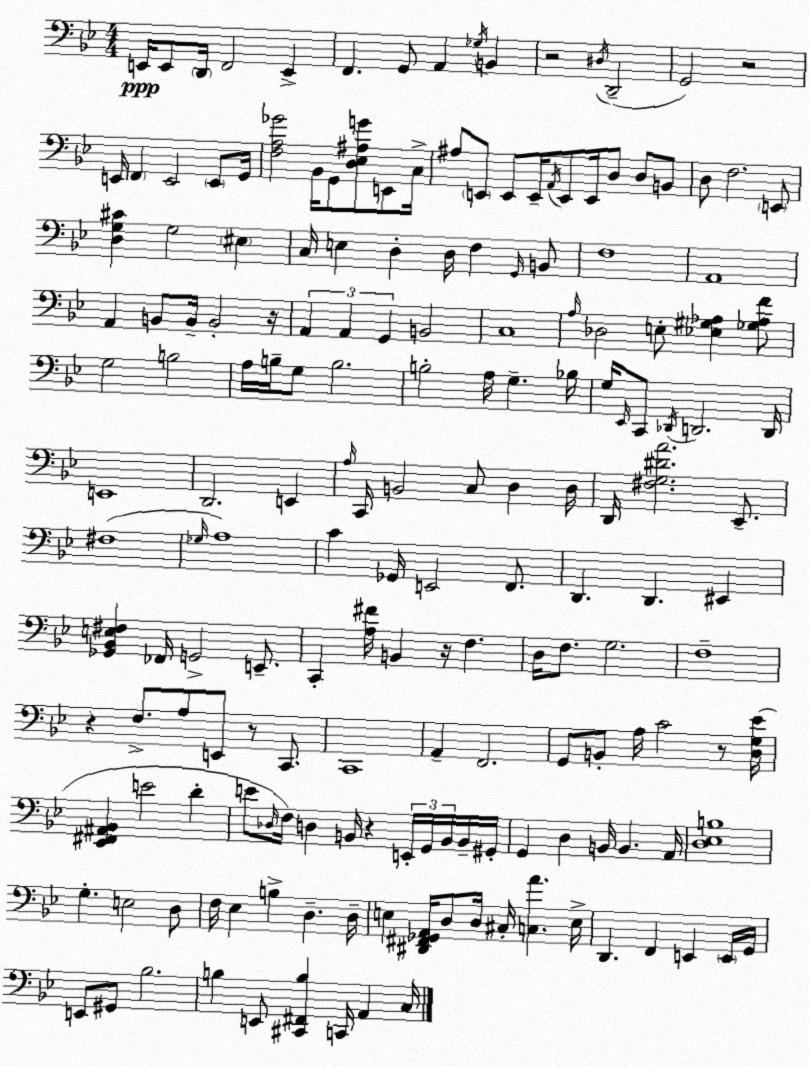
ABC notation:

X:1
T:
M:4/4
L:1/8
K:Gm clef=bass
!ppp!=E,,/2 =E,, D,,/2 F,,4 !accent!=E,,2 | F,,3 G,, A,,2 {/_G,/2} =B,,2 | z4 {/^D,/2} (!tenuto!=D,,4 | G,,4) z4 |
=E,,/2 F,,2 =E,,4 =E,, G,,/2 | [F,A,_G]4 B,,/2 =G,, [D,E,^A,=G] =E,, !accent!C,/2 | ^A, =E,, =E,, !tenuto!=E,,/2 {/=A,,/2} =E,, =E,,/2 D, D, =B,, | D, F,6 =E,, |
[D,G,^C]2 G,4 ^E,2 | C,/2 =E,2 .D,2 D,/2 F,2 {G,,/2} =B,, | F,8 | A,,8 |
A,,2 =B,, !tenuto!=B,,/2 .=B,,4 z/2 | (3A,,2 A,,2 G,,2 =B,,4 | C,8 | {A,/2} _D,4 .=E, [_E,^G,_A,]2 [_G,_A,F] |
G,4 =B,4 | A,/2 !tenuto!=B,/2 G, =B,6 | .=B,4 A,/2 !tenuto!G,3 _B,/2 | G,/2 {E,,/2} C,, {/_D,,/2} =D,,6 =D,,/2 |
=E,,8 | D,,6 =E,,2 | {A,/2} C,,/2 =B,,4 C, D,2 D,/2 | D,,/2 [^F,G,^DA]6 !tenuto!E,,3/2 |
(^F,8 | {_G,/2} A,8) | C2 _G,,/2 =E,,4 F,,3/2 | D,,3 D,,3 ^E,,2 |
[_G,,B,,=E,^F,]2 _F,,/2 !accent!=G,,4 !tenuto!=E,,3/2 | .C,,2 [A,^F]/2 =B,,2 z/2 =F,3 | D,/2 F,3/2 G,6 | !tenuto!F,8 |
z2 !accent!F,3/2 A, =E,, z C,,3/2 | C,,8 | !tenuto!A,,2 F,,6 | G,, .=B,, A,/2 C4 z ([D,G,E]/2 |
[E,,^F,,^A,,B,,]2 =E4 .D2 | =E {_D,/2} F,/2) =D,2 =B,,/2 z2 (3.=E,,/2 G,,/2 =B,,/2 !tenuto!=B,,/2 .^G,,/2 | G,,2 D,2 =B,,/2 =B,,3 A,,/2 | [D,E,=B,]8 |
.G,3 =E,4 D, | F,/2 E,2 !accent!=B,2 !tenuto!D,3 !tenuto!D,/2 | =E,2 [^D,,^F,,_G,,A,,]/2 =D, =D,/2 .^C,/2 [=C,A]3 !accent!=E,/2 | D,,3 F,,2 =E,,2 =E,,/2 G,,/2 |
=E,, ^G,, B,6 | =B,2 =E,, [^C,,^F,,=B,]2 =C,,/2 A,,2 =C,/2 |]